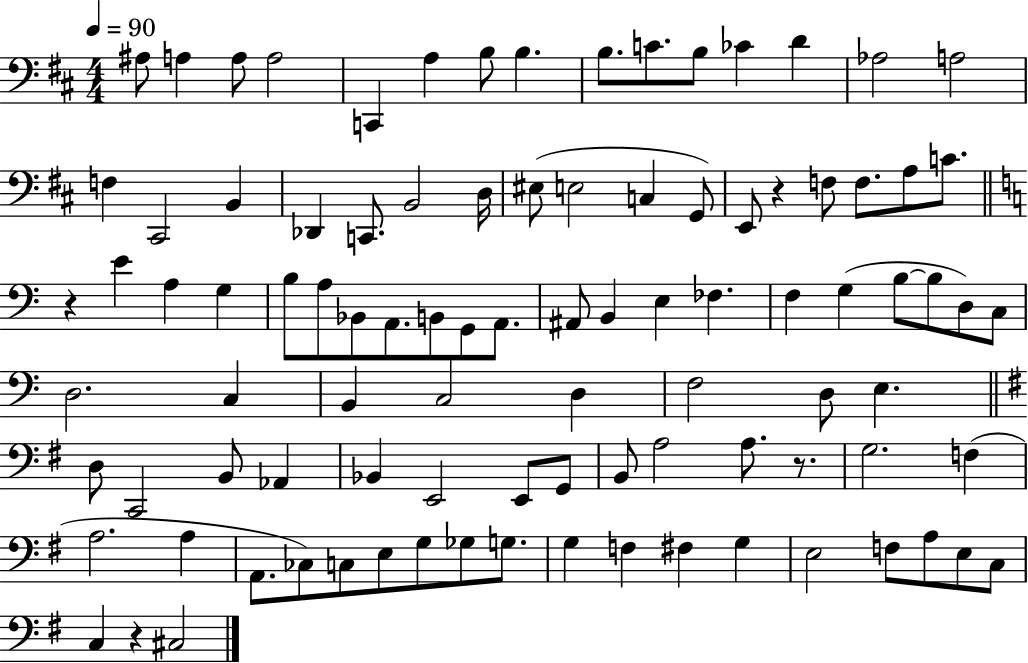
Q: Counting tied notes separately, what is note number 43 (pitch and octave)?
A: B2